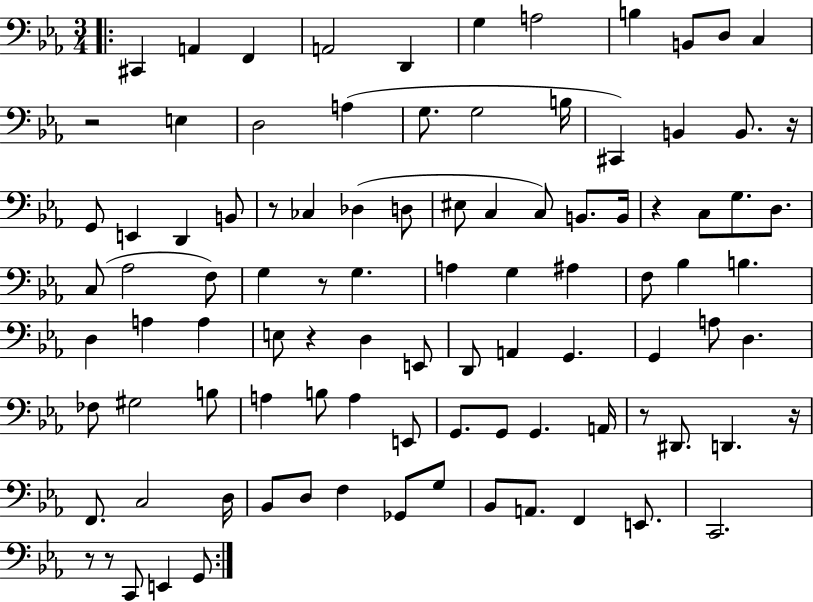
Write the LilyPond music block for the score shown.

{
  \clef bass
  \numericTimeSignature
  \time 3/4
  \key ees \major
  \repeat volta 2 { \bar ".|:" cis,4 a,4 f,4 | a,2 d,4 | g4 a2 | b4 b,8 d8 c4 | \break r2 e4 | d2 a4( | g8. g2 b16 | cis,4) b,4 b,8. r16 | \break g,8 e,4 d,4 b,8 | r8 ces4 des4( d8 | eis8 c4 c8) b,8. b,16 | r4 c8 g8. d8. | \break c8( aes2 f8) | g4 r8 g4. | a4 g4 ais4 | f8 bes4 b4. | \break d4 a4 a4 | e8 r4 d4 e,8 | d,8 a,4 g,4. | g,4 a8 d4. | \break fes8 gis2 b8 | a4 b8 a4 e,8 | g,8. g,8 g,4. a,16 | r8 dis,8. d,4. r16 | \break f,8. c2 d16 | bes,8 d8 f4 ges,8 g8 | bes,8 a,8. f,4 e,8. | c,2. | \break r8 r8 c,8 e,4 g,8 | }
}